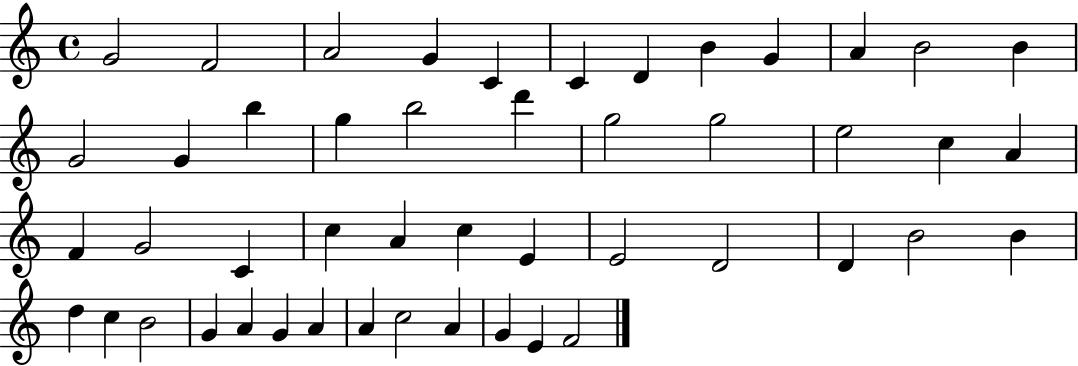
X:1
T:
M:C
L:1/8
K:C
G4 F4 | A4 G2 C2 | C2 D2 B2 G2 | A2 B4 B2 |
G4 G2 b2 | g2 b4 d'2 | g4 g4 | e4 c2 A2 |
F2 G4 C2 | c2 A2 c2 E2 | E4 D4 | D2 B4 B2 |
d2 c2 B4 | G2 A2 G2 A2 | A2 c4 A2 | G2 E2 F4 |]